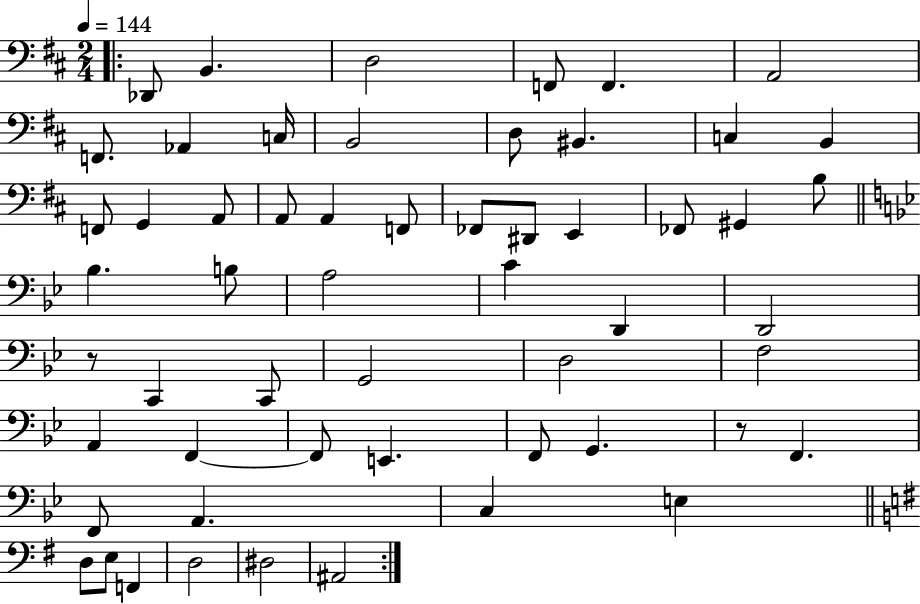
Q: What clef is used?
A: bass